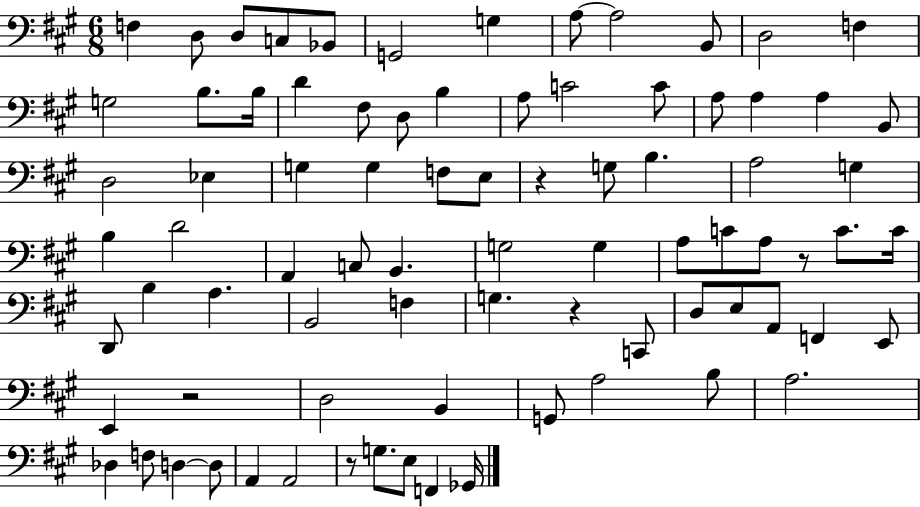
{
  \clef bass
  \numericTimeSignature
  \time 6/8
  \key a \major
  f4 d8 d8 c8 bes,8 | g,2 g4 | a8~ a2 b,8 | d2 f4 | \break g2 b8. b16 | d'4 fis8 d8 b4 | a8 c'2 c'8 | a8 a4 a4 b,8 | \break d2 ees4 | g4 g4 f8 e8 | r4 g8 b4. | a2 g4 | \break b4 d'2 | a,4 c8 b,4. | g2 g4 | a8 c'8 a8 r8 c'8. c'16 | \break d,8 b4 a4. | b,2 f4 | g4. r4 c,8 | d8 e8 a,8 f,4 e,8 | \break e,4 r2 | d2 b,4 | g,8 a2 b8 | a2. | \break des4 f8 d4~ d8 | a,4 a,2 | r8 g8. e8 f,4 ges,16 | \bar "|."
}